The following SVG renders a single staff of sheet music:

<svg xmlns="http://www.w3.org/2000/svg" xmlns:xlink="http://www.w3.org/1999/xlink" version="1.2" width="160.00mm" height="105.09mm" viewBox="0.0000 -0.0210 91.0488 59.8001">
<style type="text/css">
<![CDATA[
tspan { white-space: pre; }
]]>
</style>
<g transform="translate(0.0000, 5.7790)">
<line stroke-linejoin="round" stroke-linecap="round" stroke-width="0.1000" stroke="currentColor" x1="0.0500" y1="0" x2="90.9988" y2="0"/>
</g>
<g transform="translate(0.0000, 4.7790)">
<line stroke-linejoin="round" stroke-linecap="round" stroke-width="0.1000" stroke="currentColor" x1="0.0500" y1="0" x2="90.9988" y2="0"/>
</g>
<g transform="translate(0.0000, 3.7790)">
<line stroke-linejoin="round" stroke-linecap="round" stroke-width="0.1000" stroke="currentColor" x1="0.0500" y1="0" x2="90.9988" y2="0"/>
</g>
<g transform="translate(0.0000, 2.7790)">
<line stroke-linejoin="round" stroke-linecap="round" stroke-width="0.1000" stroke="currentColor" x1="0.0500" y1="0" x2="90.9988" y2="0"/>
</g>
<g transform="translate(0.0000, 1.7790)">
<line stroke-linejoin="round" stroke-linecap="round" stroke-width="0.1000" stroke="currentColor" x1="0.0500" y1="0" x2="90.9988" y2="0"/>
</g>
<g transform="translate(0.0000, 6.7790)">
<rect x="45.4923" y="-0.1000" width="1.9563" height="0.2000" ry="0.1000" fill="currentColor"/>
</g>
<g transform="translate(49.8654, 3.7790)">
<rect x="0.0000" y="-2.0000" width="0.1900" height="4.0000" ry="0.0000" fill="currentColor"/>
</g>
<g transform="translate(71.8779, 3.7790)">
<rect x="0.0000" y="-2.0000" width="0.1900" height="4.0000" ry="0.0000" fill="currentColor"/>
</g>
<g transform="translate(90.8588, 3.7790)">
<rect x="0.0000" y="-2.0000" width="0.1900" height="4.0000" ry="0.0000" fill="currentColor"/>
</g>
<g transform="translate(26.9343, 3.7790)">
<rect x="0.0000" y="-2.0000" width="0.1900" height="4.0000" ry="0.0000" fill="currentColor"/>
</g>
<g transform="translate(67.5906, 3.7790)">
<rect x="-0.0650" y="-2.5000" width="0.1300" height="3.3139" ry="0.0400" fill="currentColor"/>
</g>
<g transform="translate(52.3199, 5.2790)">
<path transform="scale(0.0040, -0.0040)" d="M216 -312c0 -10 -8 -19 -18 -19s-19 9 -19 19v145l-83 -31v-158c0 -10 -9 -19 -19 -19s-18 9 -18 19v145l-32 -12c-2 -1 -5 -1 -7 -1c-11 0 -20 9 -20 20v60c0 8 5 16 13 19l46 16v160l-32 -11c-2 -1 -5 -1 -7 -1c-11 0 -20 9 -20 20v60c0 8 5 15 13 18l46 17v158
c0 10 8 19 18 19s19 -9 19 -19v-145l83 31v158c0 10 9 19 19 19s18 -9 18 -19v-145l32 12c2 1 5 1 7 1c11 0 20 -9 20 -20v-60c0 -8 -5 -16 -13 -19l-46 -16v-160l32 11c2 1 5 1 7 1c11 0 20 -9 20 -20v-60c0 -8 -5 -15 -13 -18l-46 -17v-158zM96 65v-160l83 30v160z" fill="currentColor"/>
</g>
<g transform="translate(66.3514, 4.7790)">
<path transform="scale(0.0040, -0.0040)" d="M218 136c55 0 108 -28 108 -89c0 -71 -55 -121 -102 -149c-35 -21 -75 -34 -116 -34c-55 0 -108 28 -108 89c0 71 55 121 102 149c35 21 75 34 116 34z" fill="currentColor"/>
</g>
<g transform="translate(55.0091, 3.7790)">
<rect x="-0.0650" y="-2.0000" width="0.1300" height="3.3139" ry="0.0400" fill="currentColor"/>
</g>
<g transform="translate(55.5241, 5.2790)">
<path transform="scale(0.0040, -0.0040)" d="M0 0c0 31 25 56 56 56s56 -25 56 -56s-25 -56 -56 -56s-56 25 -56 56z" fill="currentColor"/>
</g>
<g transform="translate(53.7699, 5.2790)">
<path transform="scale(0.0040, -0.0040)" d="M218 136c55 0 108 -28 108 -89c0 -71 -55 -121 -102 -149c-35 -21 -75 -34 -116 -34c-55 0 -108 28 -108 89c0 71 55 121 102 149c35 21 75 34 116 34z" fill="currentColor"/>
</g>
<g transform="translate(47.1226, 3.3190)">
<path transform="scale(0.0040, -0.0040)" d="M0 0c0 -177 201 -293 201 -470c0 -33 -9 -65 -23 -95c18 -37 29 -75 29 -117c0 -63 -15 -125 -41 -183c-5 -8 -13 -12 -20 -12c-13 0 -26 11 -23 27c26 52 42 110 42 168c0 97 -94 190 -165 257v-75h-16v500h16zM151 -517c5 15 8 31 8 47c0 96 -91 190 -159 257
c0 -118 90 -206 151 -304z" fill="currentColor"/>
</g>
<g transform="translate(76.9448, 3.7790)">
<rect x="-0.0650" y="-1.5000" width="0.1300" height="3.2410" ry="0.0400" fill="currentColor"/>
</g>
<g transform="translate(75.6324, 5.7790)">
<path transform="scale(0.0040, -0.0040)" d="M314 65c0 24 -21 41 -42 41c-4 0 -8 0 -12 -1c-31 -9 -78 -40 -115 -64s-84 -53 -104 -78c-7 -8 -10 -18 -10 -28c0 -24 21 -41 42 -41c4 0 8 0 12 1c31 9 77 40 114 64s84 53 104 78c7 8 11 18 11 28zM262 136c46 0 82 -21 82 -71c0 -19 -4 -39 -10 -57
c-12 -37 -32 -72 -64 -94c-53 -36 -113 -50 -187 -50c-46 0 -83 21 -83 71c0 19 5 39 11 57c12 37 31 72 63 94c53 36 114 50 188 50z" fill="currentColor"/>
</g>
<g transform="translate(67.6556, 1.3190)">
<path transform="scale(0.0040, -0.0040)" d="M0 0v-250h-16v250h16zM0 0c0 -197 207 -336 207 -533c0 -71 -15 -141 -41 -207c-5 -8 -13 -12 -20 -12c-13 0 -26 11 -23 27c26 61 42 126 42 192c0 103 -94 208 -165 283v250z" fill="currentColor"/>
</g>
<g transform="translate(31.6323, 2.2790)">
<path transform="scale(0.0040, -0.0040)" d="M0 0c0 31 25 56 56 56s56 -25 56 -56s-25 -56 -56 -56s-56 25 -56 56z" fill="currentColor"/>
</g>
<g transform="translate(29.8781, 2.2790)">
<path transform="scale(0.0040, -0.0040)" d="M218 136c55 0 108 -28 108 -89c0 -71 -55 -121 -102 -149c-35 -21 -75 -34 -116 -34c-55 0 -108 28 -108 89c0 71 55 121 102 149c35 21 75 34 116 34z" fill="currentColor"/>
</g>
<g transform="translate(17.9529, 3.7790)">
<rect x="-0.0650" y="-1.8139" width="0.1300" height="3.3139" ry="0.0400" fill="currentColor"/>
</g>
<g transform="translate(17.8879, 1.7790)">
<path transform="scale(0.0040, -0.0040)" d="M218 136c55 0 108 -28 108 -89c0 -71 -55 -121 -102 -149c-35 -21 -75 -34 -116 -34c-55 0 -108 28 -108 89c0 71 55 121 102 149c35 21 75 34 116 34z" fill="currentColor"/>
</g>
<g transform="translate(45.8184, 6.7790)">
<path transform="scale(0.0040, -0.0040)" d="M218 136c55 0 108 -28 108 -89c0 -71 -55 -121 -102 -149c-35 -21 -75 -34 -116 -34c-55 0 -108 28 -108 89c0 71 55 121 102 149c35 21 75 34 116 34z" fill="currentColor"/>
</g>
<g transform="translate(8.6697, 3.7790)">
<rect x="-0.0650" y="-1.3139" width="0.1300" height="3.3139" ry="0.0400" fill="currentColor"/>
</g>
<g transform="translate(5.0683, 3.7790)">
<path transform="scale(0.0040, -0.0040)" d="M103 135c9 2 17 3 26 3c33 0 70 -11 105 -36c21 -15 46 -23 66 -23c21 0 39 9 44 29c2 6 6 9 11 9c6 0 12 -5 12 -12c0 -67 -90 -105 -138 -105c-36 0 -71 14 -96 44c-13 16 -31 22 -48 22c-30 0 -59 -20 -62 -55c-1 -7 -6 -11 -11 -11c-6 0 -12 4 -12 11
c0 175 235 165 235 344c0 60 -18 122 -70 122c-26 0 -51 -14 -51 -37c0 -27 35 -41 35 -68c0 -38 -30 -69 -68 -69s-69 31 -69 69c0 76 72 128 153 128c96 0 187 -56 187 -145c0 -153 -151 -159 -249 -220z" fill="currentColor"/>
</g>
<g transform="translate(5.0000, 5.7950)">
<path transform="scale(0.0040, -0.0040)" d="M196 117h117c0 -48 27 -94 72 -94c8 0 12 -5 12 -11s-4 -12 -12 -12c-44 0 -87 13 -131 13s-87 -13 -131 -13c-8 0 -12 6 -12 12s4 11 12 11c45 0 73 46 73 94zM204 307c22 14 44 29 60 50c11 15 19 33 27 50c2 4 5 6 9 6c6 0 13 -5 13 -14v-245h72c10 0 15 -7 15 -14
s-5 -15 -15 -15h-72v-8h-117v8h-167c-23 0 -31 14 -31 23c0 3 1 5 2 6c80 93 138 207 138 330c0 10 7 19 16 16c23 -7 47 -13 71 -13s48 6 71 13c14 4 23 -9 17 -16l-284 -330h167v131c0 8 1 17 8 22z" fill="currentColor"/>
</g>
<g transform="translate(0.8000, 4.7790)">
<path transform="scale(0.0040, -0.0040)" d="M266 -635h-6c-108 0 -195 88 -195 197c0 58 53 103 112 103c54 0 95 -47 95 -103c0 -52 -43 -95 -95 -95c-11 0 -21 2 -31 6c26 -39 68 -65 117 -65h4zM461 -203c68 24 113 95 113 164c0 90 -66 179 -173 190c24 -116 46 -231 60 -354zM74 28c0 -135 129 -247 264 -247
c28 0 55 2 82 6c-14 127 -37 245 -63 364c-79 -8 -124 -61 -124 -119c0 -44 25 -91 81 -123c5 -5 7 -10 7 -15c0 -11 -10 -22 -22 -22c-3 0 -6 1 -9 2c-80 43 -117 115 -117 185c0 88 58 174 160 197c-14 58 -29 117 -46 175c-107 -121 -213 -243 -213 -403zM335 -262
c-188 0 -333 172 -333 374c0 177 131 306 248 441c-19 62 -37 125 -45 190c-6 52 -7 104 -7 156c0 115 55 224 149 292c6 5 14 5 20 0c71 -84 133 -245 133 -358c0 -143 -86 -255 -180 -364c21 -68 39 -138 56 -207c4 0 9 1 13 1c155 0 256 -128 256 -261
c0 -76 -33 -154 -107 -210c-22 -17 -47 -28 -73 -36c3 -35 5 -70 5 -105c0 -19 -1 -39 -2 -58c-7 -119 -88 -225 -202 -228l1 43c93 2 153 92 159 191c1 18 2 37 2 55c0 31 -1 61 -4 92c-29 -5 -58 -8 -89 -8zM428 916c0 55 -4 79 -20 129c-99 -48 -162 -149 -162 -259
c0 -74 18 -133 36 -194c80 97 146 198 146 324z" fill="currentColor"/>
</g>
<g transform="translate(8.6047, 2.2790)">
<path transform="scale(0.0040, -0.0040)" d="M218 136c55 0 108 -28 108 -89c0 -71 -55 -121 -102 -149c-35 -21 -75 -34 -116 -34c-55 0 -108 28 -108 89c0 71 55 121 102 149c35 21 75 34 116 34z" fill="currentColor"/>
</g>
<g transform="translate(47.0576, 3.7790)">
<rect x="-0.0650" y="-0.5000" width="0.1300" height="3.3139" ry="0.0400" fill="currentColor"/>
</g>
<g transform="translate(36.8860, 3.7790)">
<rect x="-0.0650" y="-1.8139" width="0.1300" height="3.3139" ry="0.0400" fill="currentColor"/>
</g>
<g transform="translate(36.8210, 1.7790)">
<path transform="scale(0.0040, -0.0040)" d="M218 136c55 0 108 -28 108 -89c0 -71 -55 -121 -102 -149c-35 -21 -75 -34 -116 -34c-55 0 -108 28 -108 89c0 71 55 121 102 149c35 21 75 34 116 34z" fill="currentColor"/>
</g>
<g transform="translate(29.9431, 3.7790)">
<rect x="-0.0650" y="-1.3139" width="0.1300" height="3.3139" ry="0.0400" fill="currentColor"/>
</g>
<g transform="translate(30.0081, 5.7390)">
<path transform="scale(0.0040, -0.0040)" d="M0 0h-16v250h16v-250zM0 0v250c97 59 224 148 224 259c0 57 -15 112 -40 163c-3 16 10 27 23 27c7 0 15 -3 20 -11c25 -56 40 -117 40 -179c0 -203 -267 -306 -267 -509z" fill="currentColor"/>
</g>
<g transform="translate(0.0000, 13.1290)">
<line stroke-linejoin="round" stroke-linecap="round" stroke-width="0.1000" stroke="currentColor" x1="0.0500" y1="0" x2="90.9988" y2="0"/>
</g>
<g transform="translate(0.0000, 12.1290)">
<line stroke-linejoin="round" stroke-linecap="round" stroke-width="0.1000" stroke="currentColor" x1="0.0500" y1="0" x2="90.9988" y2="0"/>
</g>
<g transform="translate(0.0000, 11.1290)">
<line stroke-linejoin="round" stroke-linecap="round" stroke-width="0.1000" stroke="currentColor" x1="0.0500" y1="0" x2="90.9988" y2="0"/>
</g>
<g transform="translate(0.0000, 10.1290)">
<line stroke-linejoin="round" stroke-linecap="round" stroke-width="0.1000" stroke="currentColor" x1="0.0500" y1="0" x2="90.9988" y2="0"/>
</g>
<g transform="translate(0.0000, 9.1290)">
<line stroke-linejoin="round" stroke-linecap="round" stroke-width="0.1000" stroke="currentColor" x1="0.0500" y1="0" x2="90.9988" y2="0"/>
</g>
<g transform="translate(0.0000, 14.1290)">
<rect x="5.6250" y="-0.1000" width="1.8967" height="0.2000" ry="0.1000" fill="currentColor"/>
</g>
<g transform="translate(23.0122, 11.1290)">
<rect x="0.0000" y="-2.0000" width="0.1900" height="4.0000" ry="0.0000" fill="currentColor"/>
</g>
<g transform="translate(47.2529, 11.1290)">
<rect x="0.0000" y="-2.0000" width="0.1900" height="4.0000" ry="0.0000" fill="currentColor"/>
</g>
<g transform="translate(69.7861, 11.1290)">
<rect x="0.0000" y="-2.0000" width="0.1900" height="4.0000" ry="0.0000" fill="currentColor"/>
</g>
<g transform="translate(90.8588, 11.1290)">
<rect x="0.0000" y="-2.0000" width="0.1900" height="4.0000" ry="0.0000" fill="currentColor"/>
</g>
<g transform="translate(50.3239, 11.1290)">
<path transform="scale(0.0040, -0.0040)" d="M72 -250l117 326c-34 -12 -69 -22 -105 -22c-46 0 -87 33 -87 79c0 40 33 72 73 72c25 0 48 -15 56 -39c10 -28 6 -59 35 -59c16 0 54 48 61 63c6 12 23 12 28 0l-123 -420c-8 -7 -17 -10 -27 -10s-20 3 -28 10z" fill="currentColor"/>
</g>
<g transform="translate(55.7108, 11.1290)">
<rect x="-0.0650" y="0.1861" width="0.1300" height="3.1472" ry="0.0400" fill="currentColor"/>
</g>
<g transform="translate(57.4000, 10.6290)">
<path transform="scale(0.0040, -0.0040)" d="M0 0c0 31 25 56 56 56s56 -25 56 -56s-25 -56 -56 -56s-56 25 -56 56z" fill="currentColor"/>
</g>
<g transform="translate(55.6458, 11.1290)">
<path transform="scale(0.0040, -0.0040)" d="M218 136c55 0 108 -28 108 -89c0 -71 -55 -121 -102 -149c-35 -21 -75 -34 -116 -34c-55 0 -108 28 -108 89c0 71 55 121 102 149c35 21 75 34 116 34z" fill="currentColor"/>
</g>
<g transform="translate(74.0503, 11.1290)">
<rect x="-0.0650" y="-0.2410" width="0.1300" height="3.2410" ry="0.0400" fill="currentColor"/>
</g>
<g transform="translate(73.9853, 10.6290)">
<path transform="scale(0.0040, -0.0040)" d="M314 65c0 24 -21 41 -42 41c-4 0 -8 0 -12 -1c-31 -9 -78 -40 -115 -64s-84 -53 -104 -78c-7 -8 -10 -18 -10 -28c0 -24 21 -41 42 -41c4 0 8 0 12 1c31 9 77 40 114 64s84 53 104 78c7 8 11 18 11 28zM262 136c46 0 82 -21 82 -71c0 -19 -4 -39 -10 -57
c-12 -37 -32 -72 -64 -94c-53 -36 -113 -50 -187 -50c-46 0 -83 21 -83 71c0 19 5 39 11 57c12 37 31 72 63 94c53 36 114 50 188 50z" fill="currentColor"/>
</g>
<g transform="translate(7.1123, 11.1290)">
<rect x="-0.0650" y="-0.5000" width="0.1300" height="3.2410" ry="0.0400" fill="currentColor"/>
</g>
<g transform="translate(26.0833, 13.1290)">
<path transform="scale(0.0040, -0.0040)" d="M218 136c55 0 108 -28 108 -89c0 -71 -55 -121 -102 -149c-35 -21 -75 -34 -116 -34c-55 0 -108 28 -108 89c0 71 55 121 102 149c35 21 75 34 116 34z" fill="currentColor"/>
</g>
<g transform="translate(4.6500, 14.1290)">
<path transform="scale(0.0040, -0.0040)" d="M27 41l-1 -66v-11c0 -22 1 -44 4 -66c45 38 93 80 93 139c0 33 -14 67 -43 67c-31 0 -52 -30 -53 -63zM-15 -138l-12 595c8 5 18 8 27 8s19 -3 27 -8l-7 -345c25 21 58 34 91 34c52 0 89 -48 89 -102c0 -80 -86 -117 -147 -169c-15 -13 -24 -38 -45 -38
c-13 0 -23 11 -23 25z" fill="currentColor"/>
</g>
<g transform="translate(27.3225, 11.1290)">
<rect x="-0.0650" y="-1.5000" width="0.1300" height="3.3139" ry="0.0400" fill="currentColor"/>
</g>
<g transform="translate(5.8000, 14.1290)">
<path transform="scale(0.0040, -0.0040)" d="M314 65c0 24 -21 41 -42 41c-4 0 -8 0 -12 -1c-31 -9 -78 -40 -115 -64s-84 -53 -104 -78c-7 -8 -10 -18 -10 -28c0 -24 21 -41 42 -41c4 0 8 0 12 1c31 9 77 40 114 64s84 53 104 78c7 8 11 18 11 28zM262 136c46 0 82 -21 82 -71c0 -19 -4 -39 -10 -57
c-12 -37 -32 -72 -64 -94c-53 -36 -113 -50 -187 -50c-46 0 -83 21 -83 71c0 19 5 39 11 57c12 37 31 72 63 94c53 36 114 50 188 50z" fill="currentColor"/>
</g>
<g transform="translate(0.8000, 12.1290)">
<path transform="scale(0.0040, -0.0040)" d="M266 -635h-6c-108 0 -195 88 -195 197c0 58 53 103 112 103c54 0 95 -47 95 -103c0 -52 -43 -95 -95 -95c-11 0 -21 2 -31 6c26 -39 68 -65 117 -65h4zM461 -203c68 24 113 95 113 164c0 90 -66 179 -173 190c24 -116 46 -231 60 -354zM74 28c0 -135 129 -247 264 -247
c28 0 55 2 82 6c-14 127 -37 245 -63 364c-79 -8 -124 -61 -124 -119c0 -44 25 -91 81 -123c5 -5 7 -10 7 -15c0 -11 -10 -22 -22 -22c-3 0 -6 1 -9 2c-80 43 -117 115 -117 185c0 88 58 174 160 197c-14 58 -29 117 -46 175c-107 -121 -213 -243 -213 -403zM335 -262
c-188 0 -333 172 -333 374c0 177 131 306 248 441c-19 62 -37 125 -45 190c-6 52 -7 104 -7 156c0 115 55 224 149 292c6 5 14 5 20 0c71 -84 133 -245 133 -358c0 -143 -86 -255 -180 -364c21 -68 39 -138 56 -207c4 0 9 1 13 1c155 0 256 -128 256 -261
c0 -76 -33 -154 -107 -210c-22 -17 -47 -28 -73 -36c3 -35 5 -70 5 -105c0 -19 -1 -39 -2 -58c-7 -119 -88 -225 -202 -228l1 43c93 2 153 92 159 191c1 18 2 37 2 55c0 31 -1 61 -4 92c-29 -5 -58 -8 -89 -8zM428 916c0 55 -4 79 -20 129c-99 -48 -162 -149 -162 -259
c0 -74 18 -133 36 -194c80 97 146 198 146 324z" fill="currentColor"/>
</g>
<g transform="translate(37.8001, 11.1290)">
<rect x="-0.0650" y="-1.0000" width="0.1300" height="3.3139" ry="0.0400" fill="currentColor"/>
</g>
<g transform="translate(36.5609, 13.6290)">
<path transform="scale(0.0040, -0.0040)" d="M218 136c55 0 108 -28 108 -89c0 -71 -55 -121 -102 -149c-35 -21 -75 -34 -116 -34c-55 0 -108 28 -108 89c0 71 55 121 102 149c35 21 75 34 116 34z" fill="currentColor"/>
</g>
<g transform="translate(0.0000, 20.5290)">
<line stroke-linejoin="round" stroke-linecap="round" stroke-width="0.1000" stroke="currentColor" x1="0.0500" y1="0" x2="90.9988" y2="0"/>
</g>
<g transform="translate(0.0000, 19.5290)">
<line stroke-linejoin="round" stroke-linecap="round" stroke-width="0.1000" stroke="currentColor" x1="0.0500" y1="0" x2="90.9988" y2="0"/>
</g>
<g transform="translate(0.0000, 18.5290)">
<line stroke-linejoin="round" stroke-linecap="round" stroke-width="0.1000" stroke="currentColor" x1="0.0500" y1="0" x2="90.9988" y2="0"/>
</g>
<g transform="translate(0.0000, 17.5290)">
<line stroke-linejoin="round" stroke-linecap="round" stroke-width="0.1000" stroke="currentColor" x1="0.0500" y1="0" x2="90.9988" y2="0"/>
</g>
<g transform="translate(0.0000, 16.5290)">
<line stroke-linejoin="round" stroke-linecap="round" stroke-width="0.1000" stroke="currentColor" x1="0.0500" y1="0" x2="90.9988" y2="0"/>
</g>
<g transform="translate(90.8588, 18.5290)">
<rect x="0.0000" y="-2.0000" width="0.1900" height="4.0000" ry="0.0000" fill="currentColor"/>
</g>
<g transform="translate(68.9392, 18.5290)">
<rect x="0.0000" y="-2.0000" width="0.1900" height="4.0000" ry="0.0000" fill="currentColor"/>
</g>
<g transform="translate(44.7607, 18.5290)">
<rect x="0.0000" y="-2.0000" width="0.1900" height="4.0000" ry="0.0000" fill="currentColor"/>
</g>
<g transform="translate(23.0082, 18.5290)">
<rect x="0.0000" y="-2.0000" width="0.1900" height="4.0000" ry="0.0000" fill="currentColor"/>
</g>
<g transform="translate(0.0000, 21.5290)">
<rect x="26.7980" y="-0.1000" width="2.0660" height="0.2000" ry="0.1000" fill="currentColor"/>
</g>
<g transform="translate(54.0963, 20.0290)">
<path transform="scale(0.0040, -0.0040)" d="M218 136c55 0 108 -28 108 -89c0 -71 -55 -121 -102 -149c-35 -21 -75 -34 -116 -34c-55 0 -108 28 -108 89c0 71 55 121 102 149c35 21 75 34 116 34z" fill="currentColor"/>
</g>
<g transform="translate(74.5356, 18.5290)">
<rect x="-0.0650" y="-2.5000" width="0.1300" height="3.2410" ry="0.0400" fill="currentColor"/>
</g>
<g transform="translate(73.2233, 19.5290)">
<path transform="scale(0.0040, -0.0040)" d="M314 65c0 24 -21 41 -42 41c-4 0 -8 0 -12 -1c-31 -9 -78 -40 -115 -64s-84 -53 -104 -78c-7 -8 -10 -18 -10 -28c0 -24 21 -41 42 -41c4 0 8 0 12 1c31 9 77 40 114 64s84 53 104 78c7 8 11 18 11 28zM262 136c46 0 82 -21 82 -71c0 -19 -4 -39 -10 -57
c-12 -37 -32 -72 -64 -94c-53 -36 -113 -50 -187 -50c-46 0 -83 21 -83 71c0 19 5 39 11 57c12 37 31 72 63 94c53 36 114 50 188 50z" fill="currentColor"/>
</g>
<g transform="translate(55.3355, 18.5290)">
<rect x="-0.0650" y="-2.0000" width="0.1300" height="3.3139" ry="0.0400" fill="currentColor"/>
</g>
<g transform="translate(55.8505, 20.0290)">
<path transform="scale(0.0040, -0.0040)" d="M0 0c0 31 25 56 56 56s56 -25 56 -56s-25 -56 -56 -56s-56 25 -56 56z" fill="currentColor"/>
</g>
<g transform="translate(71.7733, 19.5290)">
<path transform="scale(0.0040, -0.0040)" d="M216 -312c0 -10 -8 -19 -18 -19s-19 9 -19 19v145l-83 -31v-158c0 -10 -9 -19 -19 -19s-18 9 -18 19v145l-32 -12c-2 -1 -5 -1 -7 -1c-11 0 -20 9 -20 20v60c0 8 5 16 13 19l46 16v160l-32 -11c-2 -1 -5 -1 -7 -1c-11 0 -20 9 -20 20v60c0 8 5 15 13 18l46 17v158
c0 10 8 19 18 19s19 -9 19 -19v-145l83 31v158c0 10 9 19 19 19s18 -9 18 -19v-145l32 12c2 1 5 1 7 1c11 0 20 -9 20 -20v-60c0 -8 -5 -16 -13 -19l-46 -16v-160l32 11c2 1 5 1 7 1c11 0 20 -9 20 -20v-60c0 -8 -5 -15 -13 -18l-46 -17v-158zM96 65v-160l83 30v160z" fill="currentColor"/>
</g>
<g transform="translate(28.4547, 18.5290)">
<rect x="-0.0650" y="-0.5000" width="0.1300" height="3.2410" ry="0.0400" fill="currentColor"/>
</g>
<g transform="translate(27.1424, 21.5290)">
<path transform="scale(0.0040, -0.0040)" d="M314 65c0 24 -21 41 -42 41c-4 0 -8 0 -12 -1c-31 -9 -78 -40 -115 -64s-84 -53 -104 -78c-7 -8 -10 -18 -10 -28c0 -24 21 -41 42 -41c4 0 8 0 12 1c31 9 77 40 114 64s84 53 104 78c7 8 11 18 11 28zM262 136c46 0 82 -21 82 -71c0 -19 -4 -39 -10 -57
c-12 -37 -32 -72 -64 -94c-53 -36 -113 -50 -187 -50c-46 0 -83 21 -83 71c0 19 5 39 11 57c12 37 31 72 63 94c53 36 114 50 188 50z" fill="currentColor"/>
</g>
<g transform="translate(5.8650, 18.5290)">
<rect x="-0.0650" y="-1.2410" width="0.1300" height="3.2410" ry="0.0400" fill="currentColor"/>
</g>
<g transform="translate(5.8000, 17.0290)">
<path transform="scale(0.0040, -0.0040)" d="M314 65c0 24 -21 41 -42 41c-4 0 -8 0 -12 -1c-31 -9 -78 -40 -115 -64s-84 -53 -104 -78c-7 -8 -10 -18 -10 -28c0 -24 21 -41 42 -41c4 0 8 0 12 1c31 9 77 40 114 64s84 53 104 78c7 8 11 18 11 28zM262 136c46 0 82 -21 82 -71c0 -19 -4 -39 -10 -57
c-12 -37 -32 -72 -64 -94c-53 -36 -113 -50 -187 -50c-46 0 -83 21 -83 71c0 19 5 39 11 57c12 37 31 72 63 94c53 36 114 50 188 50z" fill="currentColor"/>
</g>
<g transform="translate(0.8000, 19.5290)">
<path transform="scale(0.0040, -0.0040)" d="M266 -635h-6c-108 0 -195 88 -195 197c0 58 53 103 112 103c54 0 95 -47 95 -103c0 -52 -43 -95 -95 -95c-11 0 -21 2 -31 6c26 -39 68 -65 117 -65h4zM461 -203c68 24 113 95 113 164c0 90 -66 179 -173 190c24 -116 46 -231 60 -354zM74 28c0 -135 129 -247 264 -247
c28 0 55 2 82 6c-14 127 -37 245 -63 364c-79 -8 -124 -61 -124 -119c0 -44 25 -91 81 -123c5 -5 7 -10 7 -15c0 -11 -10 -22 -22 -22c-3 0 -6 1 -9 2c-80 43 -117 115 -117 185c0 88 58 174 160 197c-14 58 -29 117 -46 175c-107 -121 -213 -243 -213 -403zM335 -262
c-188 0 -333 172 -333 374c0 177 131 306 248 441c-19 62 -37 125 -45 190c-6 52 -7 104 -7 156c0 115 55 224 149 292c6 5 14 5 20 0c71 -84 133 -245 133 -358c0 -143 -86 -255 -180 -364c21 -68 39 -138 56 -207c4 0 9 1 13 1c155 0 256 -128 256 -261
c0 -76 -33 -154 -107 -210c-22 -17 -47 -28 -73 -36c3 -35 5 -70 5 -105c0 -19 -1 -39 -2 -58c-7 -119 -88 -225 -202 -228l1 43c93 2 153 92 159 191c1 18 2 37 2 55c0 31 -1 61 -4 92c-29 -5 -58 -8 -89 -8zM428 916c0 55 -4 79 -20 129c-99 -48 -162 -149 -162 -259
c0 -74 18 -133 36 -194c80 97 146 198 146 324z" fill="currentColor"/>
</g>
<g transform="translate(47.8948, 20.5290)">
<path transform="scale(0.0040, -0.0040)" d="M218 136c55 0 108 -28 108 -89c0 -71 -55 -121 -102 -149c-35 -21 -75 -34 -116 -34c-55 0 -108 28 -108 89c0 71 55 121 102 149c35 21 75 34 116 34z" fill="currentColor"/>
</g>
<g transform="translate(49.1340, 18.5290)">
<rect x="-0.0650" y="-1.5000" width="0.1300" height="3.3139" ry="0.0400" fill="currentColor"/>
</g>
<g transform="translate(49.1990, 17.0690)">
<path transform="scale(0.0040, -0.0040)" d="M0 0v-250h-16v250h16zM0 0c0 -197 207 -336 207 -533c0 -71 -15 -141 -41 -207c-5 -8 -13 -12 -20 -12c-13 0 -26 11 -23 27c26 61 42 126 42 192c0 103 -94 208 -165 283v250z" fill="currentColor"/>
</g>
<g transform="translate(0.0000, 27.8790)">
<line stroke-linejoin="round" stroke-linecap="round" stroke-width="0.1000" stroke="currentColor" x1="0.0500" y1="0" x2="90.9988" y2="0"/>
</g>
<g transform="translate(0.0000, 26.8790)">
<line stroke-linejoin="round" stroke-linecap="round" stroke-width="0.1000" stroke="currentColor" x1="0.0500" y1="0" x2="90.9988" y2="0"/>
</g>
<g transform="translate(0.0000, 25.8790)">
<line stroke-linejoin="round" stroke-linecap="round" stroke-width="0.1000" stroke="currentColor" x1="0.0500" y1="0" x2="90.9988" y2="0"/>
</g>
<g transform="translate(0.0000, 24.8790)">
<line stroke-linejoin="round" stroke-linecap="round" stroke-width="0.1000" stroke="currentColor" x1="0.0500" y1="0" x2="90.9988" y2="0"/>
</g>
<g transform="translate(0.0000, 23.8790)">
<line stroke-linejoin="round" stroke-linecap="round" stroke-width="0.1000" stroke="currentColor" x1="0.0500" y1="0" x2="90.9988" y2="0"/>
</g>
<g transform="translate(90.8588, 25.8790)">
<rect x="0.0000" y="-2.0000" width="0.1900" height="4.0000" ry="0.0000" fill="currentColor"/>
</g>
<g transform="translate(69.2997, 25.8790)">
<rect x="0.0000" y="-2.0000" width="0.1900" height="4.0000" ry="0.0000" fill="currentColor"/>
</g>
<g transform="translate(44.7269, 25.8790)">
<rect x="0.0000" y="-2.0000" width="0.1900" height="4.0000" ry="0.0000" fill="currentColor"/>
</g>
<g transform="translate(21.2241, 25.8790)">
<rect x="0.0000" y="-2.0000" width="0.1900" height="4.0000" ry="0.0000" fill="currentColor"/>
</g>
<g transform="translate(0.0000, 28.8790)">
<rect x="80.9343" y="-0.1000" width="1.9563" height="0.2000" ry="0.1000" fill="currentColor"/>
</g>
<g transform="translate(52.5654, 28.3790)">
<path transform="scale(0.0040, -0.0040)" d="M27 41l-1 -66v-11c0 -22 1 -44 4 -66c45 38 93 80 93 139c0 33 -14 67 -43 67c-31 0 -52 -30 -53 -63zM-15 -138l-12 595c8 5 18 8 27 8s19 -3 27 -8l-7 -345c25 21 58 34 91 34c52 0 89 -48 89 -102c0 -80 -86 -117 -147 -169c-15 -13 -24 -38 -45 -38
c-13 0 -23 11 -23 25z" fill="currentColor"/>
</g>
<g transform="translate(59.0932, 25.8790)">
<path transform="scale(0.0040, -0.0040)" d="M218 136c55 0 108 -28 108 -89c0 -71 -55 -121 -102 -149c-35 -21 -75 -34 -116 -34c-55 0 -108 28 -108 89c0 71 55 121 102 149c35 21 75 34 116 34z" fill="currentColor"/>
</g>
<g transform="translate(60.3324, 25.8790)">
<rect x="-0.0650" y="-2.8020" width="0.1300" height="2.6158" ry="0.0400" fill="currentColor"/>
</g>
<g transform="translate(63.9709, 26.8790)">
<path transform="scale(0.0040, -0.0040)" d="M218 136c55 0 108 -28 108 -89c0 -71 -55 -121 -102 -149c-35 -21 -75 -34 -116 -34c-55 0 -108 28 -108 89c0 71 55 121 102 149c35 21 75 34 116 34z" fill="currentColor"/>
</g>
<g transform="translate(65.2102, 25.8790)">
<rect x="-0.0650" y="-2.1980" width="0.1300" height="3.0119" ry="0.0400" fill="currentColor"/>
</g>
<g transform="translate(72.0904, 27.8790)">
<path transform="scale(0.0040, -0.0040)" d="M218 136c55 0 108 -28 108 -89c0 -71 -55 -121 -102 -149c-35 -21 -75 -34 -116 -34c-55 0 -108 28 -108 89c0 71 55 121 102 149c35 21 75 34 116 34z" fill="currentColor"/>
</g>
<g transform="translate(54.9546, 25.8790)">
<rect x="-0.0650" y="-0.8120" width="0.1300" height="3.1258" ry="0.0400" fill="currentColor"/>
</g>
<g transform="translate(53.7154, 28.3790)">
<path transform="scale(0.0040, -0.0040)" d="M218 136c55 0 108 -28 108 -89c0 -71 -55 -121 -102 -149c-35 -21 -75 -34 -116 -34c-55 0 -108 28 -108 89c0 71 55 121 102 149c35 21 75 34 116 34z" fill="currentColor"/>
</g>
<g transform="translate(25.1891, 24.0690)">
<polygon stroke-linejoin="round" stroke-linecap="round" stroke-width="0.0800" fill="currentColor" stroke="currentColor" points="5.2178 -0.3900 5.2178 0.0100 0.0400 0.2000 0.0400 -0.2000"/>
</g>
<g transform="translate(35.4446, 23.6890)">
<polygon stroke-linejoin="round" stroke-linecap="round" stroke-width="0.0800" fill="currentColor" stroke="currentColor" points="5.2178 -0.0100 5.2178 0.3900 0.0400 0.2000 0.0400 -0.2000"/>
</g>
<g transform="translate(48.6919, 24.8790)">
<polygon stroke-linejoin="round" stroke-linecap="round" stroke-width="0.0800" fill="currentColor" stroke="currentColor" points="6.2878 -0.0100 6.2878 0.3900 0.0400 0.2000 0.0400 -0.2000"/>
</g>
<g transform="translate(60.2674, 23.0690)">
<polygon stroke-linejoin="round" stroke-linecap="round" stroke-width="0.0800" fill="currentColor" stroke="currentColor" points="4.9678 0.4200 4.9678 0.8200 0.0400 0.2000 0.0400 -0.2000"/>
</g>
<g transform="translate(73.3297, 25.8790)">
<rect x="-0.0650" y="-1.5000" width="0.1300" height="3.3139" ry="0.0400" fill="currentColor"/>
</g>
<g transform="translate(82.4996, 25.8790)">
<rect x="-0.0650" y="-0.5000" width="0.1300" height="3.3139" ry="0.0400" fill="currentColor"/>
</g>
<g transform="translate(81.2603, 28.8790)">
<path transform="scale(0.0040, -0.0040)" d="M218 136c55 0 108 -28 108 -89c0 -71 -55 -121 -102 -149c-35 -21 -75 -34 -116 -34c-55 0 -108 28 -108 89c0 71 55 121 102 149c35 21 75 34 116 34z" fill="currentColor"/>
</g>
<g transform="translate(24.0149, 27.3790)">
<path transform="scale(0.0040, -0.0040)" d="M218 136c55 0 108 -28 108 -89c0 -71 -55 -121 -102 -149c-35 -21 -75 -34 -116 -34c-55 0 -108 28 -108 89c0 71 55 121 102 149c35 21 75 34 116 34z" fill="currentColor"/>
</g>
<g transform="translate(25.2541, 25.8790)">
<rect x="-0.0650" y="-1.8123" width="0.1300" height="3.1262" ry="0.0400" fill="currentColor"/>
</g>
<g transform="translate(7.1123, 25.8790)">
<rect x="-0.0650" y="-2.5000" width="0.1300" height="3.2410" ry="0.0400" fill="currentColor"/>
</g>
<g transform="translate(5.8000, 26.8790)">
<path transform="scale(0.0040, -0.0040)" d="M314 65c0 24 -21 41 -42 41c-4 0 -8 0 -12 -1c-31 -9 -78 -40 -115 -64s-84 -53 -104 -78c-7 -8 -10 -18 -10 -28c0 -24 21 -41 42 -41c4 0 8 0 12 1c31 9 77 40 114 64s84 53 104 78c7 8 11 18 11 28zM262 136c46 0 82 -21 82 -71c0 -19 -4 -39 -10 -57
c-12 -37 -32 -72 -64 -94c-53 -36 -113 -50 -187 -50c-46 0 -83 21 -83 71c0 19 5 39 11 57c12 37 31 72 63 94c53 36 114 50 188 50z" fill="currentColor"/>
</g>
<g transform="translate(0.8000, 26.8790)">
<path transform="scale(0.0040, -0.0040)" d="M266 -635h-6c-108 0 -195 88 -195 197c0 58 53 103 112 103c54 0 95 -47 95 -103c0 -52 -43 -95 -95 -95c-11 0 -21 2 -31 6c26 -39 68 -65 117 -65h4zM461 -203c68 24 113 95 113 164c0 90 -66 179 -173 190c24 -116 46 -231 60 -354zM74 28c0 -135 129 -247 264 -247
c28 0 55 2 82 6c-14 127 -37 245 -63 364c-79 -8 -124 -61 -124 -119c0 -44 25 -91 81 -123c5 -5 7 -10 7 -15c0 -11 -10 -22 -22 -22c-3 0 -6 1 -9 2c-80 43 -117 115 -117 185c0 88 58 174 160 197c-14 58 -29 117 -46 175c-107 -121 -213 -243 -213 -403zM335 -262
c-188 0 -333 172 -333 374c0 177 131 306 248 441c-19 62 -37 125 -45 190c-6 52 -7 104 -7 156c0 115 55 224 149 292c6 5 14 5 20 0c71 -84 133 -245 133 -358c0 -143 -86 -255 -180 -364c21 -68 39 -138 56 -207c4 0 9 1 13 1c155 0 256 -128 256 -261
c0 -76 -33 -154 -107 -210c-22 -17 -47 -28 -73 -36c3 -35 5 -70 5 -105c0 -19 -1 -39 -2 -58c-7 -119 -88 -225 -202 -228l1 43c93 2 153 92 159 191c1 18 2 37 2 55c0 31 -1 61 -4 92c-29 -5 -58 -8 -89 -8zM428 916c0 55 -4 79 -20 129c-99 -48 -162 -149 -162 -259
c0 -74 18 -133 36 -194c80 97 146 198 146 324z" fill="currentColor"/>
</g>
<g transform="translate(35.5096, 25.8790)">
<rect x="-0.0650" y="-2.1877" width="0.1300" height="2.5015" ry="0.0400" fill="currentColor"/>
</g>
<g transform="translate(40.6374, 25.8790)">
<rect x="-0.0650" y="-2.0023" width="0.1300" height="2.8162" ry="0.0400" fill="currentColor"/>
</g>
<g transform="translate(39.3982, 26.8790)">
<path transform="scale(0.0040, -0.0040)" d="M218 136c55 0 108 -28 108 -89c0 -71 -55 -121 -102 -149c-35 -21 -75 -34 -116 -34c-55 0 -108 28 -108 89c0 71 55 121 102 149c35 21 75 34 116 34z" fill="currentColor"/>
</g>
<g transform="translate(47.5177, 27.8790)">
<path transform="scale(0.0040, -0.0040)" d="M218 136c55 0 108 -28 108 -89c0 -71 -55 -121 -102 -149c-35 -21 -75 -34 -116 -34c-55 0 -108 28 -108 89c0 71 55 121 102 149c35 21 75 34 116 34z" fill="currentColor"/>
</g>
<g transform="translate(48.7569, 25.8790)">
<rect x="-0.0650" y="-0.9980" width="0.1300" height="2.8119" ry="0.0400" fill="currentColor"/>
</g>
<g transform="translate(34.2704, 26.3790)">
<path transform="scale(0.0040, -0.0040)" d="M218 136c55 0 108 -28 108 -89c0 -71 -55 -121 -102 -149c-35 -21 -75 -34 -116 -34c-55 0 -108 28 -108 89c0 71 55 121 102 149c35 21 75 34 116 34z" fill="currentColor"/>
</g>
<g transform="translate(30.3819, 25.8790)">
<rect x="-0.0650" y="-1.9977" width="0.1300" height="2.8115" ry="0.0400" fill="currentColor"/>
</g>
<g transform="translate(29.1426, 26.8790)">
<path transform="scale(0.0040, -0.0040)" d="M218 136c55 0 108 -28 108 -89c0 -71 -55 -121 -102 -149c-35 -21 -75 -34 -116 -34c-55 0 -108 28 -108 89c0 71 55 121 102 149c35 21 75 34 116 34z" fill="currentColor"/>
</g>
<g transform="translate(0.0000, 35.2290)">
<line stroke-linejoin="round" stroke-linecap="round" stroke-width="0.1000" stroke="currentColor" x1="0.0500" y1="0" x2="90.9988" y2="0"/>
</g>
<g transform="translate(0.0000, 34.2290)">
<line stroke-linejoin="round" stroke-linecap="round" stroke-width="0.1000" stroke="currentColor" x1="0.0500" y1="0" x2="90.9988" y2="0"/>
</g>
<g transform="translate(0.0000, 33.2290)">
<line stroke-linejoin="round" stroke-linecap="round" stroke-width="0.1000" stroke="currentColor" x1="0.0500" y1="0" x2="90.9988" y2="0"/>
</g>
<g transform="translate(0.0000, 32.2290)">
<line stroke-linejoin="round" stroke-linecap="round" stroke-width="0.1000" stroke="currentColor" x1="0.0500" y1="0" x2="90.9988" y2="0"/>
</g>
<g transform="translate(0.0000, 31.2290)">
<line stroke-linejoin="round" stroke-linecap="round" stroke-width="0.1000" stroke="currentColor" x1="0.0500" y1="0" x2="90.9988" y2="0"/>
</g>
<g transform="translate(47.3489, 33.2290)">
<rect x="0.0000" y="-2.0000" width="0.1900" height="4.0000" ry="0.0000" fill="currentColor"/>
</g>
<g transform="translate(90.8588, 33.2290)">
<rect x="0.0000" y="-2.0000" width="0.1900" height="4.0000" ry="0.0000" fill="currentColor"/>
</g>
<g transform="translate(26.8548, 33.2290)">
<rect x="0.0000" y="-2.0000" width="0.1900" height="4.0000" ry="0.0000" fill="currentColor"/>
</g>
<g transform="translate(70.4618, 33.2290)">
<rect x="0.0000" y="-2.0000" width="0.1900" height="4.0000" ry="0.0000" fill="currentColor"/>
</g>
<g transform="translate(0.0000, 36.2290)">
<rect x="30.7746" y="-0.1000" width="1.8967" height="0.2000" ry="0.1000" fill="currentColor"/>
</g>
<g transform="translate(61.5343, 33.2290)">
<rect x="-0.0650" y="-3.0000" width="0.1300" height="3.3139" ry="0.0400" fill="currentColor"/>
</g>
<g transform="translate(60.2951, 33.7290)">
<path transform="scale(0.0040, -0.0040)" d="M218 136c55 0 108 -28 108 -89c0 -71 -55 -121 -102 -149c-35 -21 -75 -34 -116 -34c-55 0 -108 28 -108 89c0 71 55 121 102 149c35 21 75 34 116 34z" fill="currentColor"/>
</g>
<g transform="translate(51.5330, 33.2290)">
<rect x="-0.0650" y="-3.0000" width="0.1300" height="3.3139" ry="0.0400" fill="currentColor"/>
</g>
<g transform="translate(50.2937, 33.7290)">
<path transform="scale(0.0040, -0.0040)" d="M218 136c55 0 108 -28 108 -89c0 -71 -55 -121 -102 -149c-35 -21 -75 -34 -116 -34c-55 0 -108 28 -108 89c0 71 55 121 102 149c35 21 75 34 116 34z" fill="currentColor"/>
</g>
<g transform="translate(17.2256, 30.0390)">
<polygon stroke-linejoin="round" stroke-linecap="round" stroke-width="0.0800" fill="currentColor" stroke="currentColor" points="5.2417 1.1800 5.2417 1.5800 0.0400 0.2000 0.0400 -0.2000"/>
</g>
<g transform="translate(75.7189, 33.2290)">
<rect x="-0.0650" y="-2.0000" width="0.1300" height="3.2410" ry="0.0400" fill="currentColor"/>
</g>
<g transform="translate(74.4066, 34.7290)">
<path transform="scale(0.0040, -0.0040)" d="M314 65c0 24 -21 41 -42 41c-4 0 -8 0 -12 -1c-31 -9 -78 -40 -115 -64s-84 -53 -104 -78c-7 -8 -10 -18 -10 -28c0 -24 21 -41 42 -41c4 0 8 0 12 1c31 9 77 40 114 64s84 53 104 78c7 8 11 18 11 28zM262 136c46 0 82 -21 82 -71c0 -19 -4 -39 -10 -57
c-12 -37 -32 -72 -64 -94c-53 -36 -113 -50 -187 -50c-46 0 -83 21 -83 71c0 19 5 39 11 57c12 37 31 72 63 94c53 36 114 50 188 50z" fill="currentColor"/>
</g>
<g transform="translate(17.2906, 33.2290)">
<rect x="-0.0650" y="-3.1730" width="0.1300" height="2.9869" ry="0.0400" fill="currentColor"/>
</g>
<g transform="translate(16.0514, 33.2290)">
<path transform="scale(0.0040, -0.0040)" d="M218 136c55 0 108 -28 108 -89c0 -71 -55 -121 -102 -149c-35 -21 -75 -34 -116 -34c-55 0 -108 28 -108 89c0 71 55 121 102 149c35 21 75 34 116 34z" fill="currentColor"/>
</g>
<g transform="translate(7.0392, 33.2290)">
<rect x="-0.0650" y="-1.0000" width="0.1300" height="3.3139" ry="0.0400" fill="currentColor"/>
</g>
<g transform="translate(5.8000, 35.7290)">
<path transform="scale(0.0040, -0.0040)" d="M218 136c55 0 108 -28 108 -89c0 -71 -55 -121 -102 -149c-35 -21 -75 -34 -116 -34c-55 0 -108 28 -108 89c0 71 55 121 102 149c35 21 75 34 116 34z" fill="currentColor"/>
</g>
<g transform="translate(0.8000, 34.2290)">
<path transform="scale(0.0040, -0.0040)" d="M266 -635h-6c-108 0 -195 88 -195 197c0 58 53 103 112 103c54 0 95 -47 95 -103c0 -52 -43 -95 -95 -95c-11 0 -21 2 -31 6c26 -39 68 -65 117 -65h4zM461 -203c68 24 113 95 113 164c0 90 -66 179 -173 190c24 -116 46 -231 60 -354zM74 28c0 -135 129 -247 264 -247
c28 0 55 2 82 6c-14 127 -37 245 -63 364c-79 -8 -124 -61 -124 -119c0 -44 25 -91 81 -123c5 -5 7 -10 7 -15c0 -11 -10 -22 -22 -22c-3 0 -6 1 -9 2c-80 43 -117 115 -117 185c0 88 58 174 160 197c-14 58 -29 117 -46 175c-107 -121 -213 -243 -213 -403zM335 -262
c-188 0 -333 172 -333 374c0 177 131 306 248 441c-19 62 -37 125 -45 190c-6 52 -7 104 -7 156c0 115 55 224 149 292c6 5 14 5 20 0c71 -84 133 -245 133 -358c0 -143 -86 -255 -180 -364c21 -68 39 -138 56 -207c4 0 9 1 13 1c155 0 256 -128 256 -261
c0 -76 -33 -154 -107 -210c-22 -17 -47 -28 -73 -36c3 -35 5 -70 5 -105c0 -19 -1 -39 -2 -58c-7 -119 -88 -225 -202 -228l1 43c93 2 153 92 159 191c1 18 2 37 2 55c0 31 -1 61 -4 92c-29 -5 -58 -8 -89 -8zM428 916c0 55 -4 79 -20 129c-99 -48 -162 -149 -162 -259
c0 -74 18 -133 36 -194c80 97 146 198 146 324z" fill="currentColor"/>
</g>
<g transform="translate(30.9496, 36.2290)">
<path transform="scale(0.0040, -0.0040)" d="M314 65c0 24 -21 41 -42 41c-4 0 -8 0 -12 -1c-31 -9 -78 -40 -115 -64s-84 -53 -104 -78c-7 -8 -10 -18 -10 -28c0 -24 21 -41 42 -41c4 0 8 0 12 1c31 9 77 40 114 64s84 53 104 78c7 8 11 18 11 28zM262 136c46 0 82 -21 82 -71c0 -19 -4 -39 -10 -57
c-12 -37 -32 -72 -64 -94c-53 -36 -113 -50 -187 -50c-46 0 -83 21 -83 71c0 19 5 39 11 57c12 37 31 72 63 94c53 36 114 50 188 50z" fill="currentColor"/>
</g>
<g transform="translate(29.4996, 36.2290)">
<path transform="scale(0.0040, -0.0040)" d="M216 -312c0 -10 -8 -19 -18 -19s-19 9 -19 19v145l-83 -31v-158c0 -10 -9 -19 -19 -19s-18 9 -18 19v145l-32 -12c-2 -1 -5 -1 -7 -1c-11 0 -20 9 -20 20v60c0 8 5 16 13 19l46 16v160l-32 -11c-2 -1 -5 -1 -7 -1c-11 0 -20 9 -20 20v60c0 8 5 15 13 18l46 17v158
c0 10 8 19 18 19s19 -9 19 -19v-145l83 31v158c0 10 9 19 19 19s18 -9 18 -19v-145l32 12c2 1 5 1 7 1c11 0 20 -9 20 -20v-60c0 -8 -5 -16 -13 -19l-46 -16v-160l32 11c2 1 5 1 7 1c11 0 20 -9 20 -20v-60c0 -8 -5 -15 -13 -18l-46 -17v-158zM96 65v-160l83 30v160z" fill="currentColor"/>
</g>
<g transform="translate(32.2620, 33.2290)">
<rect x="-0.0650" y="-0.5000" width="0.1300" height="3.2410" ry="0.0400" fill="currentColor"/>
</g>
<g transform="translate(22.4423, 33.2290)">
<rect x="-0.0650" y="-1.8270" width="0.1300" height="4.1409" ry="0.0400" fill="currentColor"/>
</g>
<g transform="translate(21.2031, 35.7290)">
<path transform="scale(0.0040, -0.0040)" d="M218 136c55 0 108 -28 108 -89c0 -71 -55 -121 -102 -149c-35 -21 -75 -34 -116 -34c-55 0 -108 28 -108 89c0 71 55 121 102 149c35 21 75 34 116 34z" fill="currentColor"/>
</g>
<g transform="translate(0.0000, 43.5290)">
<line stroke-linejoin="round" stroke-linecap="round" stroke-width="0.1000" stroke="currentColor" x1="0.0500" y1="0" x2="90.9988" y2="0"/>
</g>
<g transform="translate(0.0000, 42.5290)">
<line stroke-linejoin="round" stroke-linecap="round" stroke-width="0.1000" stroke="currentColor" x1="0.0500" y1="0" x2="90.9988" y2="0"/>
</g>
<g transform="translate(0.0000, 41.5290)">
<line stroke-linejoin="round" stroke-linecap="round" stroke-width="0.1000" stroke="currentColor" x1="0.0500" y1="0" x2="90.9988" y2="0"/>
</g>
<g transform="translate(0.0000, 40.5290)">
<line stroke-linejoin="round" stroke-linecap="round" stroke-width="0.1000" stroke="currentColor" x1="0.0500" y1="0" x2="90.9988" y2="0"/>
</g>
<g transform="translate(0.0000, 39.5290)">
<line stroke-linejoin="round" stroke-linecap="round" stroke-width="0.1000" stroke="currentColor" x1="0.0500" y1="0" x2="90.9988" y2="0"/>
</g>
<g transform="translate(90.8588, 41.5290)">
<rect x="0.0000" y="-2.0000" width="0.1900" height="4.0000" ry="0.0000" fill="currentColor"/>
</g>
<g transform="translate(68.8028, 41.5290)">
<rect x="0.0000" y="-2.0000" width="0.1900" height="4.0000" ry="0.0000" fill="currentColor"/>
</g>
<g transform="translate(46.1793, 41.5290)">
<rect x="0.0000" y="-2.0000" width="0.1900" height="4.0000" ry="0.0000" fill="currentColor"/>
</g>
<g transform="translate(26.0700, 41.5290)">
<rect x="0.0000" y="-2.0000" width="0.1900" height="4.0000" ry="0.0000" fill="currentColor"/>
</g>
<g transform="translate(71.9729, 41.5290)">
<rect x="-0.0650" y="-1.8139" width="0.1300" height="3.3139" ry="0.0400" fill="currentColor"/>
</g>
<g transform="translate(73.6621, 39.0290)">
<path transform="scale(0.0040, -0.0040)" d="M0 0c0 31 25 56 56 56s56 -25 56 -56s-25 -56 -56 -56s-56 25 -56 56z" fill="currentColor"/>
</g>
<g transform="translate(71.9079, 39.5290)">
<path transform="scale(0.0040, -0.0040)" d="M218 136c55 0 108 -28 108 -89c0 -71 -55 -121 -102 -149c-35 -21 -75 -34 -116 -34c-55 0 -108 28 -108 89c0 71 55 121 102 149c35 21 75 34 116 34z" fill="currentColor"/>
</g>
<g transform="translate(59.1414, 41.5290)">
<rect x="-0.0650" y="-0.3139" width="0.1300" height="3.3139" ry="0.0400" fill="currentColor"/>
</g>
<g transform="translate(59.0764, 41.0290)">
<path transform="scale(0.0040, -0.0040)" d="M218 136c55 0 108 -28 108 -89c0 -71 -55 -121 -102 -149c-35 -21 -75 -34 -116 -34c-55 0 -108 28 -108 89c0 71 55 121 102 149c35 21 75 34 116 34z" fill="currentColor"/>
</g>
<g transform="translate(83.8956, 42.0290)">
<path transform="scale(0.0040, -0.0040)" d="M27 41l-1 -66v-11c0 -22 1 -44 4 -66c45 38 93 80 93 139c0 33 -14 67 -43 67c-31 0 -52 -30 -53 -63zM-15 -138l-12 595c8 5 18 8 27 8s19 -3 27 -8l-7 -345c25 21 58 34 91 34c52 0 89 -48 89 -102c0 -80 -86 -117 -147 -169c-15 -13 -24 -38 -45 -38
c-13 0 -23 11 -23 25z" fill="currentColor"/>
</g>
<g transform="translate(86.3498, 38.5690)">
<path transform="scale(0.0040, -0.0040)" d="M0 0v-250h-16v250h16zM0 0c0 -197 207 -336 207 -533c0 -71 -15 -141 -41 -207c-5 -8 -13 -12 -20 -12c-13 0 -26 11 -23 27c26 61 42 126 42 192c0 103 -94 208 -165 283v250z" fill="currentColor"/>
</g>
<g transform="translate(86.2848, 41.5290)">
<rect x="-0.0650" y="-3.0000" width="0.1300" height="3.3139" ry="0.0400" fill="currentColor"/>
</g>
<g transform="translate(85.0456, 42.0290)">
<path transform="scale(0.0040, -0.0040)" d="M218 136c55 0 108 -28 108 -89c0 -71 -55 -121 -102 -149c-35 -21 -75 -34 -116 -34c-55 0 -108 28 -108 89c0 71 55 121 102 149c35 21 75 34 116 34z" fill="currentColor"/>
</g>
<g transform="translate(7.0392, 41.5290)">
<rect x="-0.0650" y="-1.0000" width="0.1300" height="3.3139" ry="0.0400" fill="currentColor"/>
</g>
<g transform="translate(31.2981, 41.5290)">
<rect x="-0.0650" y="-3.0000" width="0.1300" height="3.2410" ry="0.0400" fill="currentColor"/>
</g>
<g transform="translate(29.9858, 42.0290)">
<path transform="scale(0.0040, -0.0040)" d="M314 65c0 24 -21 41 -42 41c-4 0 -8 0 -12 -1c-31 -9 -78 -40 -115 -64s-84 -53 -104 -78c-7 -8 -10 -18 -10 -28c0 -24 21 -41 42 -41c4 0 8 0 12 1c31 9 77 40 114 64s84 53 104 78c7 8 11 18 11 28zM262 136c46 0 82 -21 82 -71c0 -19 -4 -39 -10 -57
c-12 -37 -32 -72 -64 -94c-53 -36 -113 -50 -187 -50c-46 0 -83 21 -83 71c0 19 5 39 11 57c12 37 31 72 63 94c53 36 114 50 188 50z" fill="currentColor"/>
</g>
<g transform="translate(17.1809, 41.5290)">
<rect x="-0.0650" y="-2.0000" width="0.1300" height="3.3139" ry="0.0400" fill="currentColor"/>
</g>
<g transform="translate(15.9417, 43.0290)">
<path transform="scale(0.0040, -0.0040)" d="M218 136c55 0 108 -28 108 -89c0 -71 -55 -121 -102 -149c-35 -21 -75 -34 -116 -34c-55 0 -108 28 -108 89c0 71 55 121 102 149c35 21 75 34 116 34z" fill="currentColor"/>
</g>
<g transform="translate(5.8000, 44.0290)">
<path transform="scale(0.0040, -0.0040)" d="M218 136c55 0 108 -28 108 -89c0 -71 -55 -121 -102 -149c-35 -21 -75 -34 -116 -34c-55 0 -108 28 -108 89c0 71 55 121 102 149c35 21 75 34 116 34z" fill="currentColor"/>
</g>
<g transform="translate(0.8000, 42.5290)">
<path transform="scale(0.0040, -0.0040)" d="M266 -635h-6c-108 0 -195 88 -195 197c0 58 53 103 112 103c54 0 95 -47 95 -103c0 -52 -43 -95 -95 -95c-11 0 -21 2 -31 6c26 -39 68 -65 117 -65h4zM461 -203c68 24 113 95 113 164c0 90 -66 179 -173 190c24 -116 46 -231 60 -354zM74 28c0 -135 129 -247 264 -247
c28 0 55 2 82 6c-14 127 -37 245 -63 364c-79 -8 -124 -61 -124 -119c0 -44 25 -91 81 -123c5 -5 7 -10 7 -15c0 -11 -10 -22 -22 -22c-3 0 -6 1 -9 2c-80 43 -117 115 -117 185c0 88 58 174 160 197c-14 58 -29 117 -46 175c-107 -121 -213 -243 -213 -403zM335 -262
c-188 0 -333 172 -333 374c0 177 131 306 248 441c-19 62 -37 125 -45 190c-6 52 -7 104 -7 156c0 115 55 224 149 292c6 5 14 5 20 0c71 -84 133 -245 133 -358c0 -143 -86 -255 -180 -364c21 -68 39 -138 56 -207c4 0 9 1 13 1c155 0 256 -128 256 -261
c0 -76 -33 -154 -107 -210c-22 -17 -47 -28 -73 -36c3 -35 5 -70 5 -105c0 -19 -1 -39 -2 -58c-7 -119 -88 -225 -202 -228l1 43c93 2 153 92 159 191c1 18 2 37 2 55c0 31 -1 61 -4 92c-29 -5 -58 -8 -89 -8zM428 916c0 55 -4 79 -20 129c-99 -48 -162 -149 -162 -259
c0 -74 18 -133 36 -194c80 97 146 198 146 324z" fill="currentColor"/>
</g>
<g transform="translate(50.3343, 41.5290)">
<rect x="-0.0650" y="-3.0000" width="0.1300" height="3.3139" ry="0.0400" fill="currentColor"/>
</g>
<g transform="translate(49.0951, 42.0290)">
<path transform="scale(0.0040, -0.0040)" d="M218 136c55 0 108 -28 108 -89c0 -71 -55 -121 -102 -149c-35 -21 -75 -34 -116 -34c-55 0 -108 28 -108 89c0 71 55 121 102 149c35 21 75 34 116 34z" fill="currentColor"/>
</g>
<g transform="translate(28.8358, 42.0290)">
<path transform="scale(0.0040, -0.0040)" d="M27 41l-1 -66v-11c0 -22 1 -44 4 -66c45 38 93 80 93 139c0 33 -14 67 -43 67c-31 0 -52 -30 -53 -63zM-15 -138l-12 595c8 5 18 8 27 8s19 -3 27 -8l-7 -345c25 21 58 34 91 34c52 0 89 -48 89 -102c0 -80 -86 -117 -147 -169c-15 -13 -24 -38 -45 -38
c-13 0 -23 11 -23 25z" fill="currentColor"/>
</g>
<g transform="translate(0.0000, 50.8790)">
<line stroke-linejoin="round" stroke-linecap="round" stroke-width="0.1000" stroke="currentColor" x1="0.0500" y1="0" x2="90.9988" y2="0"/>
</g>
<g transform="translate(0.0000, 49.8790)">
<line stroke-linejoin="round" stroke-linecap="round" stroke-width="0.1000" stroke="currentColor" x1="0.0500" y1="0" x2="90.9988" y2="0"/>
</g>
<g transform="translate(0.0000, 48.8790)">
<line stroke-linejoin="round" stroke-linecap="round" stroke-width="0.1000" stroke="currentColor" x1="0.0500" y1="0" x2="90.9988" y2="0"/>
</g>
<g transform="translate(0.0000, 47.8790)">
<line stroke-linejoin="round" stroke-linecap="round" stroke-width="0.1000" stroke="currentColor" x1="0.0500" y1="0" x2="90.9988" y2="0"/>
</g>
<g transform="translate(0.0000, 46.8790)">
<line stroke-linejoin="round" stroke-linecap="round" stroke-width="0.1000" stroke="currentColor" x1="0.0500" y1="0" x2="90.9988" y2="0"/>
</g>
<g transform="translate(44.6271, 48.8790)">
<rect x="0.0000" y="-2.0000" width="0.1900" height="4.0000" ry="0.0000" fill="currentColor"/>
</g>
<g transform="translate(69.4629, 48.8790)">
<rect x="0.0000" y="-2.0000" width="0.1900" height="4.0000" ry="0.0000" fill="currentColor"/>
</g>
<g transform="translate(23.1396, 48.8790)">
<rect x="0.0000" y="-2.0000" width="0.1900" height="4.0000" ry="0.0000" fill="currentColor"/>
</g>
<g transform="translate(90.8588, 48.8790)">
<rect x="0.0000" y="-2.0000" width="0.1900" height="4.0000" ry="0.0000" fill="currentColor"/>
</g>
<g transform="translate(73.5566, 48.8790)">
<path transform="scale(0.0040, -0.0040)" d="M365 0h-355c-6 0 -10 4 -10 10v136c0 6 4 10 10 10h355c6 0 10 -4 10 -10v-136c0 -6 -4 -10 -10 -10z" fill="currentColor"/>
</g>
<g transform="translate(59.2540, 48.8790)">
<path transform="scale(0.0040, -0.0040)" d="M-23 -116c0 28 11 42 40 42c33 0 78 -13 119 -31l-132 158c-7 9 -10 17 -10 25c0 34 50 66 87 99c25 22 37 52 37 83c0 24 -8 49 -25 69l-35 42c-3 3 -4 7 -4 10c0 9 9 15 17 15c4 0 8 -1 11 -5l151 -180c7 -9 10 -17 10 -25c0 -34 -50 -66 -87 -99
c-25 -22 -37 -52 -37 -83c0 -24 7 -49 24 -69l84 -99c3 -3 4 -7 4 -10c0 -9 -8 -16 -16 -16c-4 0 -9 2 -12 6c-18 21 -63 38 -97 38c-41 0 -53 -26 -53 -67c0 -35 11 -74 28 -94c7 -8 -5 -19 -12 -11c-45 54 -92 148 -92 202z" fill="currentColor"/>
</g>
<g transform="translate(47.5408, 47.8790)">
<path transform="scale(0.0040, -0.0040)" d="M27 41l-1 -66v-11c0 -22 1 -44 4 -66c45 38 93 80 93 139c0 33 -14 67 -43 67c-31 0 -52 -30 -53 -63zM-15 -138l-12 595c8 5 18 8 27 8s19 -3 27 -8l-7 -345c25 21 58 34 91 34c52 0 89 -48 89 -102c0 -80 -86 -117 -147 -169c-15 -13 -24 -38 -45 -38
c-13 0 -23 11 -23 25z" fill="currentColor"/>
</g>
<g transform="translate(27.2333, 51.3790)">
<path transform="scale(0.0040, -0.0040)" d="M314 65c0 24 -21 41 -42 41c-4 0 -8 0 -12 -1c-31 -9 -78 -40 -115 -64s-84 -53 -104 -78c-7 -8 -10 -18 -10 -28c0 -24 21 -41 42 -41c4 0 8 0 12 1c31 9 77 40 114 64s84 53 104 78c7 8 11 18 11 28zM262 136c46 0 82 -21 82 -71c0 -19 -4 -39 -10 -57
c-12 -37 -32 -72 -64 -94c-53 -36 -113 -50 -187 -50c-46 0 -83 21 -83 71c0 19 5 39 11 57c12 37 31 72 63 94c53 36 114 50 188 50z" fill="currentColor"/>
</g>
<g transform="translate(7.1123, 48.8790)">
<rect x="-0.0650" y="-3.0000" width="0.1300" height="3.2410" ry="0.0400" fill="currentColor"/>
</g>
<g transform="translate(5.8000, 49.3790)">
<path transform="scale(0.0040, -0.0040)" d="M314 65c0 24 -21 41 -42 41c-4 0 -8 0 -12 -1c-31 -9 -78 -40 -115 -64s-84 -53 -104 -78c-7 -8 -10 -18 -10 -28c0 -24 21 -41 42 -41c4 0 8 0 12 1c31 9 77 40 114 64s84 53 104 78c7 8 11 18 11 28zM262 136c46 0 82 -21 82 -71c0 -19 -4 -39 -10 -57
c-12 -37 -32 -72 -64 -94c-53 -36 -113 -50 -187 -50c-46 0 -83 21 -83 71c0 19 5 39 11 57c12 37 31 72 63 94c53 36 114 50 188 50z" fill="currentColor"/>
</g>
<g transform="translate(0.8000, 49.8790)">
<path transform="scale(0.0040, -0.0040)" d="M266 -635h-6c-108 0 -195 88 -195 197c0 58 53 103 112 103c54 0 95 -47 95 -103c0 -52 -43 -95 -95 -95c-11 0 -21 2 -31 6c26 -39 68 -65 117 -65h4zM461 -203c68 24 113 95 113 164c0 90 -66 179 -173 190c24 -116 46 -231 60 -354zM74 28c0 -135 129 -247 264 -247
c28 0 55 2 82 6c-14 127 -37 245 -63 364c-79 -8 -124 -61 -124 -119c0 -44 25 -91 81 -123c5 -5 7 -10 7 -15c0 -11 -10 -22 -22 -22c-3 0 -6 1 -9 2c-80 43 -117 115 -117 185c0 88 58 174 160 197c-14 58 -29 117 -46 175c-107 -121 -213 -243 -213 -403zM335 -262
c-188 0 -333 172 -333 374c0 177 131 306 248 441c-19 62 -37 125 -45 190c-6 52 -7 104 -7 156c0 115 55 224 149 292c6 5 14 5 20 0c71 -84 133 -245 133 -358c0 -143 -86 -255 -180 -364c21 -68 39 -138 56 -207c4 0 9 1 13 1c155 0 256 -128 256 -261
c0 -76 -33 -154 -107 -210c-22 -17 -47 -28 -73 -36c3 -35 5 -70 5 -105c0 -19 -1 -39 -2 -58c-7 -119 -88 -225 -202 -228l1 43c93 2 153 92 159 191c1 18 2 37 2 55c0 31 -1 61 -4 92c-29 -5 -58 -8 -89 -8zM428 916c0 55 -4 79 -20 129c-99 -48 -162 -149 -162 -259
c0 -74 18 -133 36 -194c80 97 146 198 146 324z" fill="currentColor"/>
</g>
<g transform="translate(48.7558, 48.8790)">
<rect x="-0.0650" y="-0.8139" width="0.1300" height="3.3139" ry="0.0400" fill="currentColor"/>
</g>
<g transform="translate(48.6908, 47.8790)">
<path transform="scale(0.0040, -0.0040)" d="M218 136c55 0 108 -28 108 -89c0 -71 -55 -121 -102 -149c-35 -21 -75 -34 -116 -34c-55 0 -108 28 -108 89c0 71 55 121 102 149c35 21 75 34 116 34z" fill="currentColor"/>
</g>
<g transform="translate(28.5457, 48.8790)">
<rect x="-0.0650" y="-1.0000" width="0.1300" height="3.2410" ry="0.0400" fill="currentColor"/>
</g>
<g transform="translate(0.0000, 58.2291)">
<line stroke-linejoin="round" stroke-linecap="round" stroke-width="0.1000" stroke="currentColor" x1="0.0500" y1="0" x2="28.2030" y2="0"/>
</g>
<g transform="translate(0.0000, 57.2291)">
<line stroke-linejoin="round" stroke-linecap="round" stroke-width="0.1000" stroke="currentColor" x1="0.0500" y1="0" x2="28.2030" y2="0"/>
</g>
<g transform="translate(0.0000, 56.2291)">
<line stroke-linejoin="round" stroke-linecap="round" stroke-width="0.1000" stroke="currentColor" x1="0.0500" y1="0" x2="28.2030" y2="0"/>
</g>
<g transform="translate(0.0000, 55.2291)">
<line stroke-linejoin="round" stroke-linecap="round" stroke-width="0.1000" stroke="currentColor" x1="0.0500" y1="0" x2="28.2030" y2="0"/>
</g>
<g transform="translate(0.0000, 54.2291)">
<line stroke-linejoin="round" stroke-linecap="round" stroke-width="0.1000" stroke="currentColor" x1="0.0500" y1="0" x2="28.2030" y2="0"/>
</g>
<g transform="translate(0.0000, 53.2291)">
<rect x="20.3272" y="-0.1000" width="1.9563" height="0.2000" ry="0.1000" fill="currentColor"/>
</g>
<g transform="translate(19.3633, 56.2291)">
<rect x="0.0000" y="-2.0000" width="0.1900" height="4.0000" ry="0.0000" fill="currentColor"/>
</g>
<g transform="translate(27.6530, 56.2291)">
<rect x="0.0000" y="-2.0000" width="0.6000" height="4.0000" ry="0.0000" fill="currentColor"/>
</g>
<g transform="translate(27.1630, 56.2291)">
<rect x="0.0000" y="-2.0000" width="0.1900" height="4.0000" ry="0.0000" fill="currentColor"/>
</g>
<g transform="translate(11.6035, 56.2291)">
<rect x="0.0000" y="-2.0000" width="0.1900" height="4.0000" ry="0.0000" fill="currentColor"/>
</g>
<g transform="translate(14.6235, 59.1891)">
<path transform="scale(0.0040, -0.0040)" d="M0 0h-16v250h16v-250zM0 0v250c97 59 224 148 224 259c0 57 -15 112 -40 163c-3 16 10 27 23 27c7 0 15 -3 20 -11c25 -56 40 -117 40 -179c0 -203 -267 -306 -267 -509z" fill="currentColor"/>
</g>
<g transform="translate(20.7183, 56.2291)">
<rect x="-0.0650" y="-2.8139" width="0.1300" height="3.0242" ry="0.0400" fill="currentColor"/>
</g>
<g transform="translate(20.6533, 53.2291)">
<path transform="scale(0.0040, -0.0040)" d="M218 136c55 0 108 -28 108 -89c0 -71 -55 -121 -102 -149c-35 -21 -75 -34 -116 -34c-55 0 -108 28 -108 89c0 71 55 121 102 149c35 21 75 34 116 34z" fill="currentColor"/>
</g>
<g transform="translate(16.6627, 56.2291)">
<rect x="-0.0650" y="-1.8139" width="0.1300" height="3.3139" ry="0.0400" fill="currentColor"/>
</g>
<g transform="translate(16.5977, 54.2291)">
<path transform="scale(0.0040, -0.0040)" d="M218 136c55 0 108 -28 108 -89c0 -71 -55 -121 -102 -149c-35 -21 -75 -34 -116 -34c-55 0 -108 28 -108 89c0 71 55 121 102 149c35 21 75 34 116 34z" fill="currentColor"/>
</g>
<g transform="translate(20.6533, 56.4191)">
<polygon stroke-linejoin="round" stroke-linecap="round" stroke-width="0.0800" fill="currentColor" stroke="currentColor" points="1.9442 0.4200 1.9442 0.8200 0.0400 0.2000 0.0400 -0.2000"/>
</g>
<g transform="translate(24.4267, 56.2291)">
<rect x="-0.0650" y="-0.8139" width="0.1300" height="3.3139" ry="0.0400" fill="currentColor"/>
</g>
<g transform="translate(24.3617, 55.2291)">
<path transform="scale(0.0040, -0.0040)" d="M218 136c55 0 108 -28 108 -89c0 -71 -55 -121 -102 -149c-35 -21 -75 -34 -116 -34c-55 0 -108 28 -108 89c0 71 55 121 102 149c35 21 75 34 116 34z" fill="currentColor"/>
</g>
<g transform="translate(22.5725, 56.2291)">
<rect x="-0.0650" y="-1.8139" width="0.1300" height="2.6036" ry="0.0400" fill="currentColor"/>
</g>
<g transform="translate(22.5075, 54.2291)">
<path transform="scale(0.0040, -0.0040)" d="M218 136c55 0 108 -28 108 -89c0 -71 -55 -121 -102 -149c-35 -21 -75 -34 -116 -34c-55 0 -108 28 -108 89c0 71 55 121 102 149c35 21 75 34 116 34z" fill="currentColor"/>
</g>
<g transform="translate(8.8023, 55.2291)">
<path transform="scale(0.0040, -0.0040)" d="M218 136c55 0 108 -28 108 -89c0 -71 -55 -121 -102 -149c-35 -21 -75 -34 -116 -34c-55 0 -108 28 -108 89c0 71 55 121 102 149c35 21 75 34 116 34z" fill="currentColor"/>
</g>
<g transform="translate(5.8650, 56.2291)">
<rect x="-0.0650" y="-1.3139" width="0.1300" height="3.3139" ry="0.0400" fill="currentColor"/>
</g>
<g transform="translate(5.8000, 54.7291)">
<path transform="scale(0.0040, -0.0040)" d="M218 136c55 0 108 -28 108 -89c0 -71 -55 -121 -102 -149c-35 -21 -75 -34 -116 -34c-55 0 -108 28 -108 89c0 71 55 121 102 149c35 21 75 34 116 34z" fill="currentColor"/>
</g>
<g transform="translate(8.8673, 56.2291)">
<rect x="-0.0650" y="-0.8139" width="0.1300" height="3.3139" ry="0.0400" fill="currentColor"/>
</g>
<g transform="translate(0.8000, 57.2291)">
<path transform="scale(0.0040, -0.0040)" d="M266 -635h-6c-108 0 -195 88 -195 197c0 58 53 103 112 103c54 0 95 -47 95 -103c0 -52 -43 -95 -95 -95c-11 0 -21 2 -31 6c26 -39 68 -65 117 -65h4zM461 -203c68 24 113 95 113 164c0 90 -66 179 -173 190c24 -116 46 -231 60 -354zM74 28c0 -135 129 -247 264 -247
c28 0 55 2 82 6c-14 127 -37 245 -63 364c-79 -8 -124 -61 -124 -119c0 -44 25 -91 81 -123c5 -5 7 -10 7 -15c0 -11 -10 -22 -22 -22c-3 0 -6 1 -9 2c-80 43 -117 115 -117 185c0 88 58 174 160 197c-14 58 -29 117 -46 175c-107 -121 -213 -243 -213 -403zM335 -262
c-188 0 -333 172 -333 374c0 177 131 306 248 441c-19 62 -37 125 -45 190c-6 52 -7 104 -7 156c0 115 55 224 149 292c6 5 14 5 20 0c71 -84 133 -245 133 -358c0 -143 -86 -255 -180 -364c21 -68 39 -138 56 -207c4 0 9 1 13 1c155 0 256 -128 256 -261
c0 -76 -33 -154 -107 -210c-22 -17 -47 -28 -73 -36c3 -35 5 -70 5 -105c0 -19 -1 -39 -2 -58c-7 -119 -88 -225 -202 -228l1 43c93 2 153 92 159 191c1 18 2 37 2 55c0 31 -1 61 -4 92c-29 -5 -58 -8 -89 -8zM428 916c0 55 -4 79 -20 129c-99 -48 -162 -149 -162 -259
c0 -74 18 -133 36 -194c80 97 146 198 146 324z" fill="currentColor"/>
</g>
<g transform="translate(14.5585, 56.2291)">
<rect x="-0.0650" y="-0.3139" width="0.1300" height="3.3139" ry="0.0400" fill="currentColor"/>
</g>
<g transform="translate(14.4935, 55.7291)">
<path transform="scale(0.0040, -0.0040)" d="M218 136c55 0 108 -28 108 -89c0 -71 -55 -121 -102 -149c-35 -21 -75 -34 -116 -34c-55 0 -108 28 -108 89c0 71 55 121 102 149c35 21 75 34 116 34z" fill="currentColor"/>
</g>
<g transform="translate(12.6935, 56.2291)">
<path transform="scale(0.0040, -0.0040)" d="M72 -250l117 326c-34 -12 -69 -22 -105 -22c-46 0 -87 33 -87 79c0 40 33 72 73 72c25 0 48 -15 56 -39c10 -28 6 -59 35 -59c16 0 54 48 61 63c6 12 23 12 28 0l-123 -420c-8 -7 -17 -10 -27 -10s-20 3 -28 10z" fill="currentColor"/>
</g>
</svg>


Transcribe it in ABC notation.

X:1
T:
M:2/4
L:1/8
K:C
e2 f2 | e3/2 f2 C/2 | ^F3 G | E4 |
_C4 | E2 D2 | z B3 | c4 |
e4 | C4 | E F3 | ^G4 |
G4 | F G A G | E _D B G | E2 C2 |
D2 B D | ^C4 | A2 A2 | F4 |
D2 F2 | _A4 | A2 c2 | f3 _A |
A4 | D4 | _d2 z2 | z4 |
e2 d2 | z c f2 | a f d2 |]